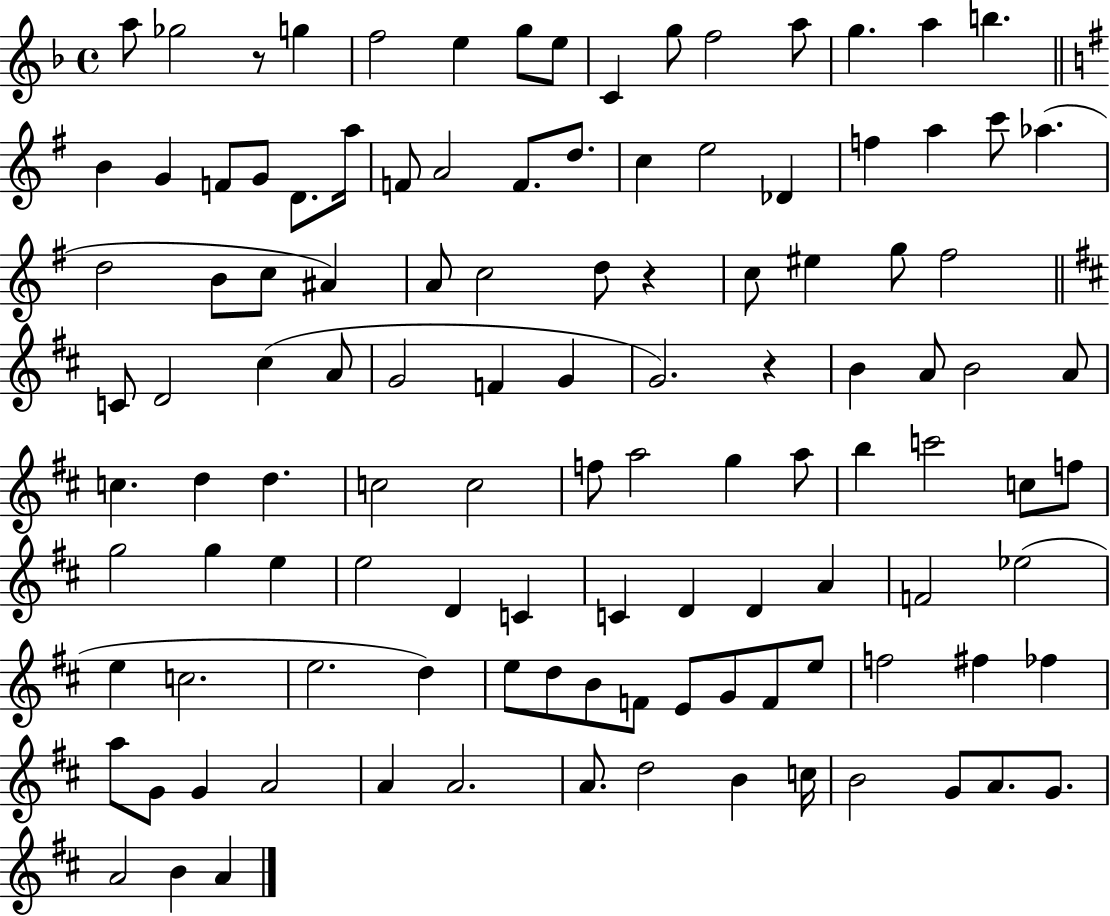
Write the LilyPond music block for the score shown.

{
  \clef treble
  \time 4/4
  \defaultTimeSignature
  \key f \major
  a''8 ges''2 r8 g''4 | f''2 e''4 g''8 e''8 | c'4 g''8 f''2 a''8 | g''4. a''4 b''4. | \break \bar "||" \break \key g \major b'4 g'4 f'8 g'8 d'8. a''16 | f'8 a'2 f'8. d''8. | c''4 e''2 des'4 | f''4 a''4 c'''8 aes''4.( | \break d''2 b'8 c''8 ais'4) | a'8 c''2 d''8 r4 | c''8 eis''4 g''8 fis''2 | \bar "||" \break \key d \major c'8 d'2 cis''4( a'8 | g'2 f'4 g'4 | g'2.) r4 | b'4 a'8 b'2 a'8 | \break c''4. d''4 d''4. | c''2 c''2 | f''8 a''2 g''4 a''8 | b''4 c'''2 c''8 f''8 | \break g''2 g''4 e''4 | e''2 d'4 c'4 | c'4 d'4 d'4 a'4 | f'2 ees''2( | \break e''4 c''2. | e''2. d''4) | e''8 d''8 b'8 f'8 e'8 g'8 f'8 e''8 | f''2 fis''4 fes''4 | \break a''8 g'8 g'4 a'2 | a'4 a'2. | a'8. d''2 b'4 c''16 | b'2 g'8 a'8. g'8. | \break a'2 b'4 a'4 | \bar "|."
}